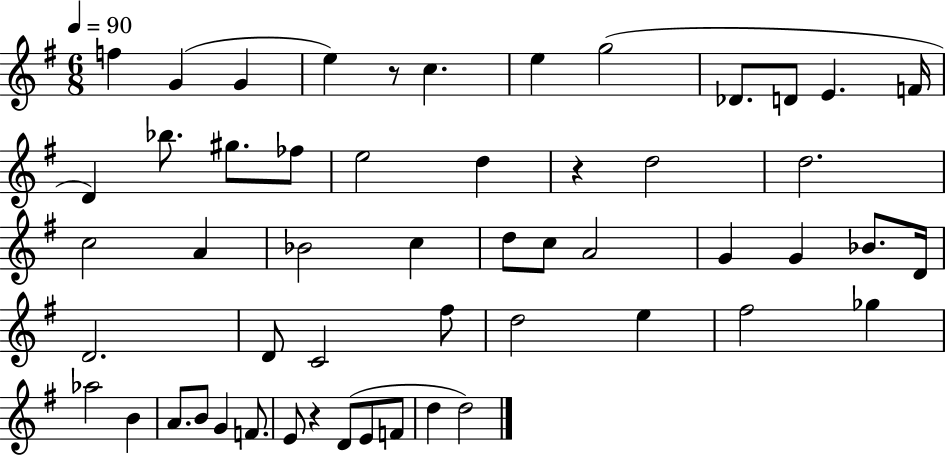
{
  \clef treble
  \numericTimeSignature
  \time 6/8
  \key g \major
  \tempo 4 = 90
  f''4 g'4( g'4 | e''4) r8 c''4. | e''4 g''2( | des'8. d'8 e'4. f'16 | \break d'4) bes''8. gis''8. fes''8 | e''2 d''4 | r4 d''2 | d''2. | \break c''2 a'4 | bes'2 c''4 | d''8 c''8 a'2 | g'4 g'4 bes'8. d'16 | \break d'2. | d'8 c'2 fis''8 | d''2 e''4 | fis''2 ges''4 | \break aes''2 b'4 | a'8. b'8 g'4 f'8. | e'8 r4 d'8( e'8 f'8 | d''4 d''2) | \break \bar "|."
}